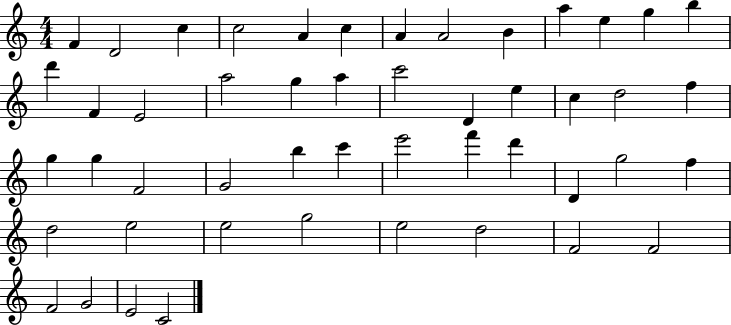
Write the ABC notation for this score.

X:1
T:
M:4/4
L:1/8
K:C
F2 D4 c2 | c4 A2 c2 | A2 A4 B2 | a2 e2 g2 b2 |
d'2 F2 E4 | a4 g2 a2 | c'4 D2 e2 | c2 d4 f2 |
g2 g2 F4 | G4 b2 c'2 | e'4 f'2 d'2 | D2 g4 f2 |
d4 e4 | e4 g4 | e4 d4 | F4 F4 |
F4 G4 | E4 C4 |]